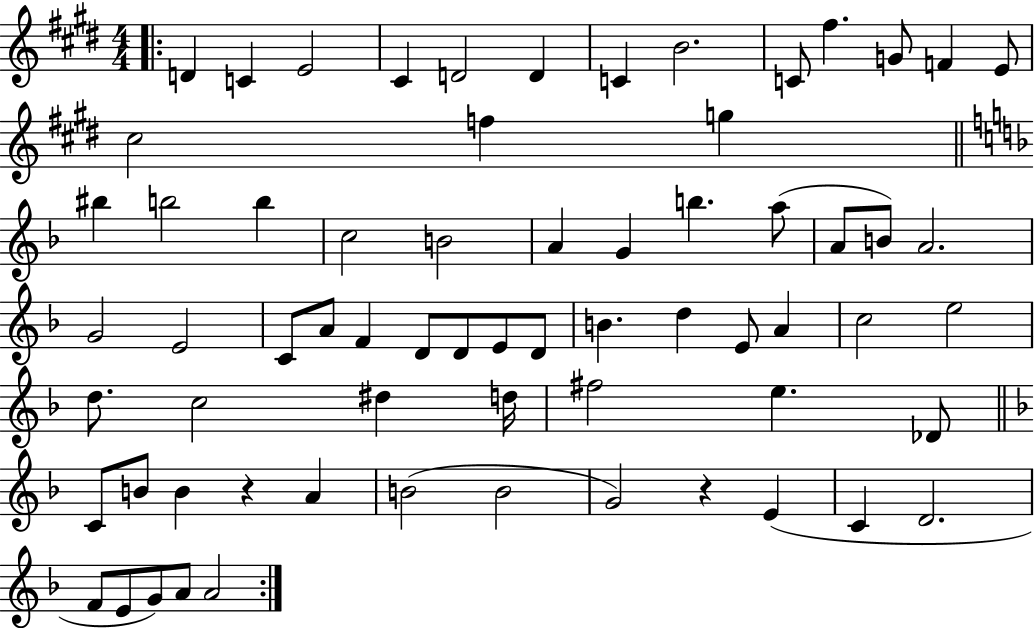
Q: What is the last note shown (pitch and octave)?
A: A4